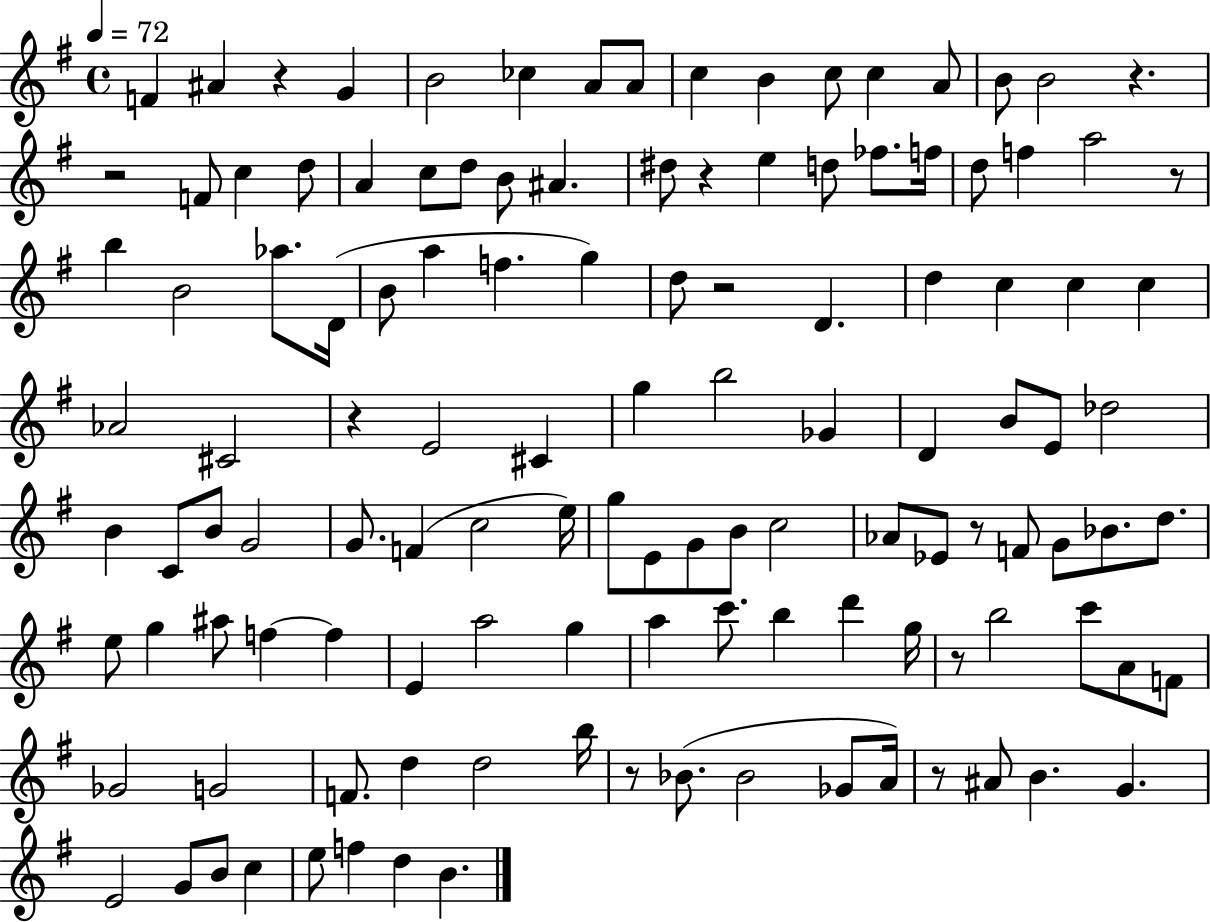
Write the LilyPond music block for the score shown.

{
  \clef treble
  \time 4/4
  \defaultTimeSignature
  \key g \major
  \tempo 4 = 72
  f'4 ais'4 r4 g'4 | b'2 ces''4 a'8 a'8 | c''4 b'4 c''8 c''4 a'8 | b'8 b'2 r4. | \break r2 f'8 c''4 d''8 | a'4 c''8 d''8 b'8 ais'4. | dis''8 r4 e''4 d''8 fes''8. f''16 | d''8 f''4 a''2 r8 | \break b''4 b'2 aes''8. d'16( | b'8 a''4 f''4. g''4) | d''8 r2 d'4. | d''4 c''4 c''4 c''4 | \break aes'2 cis'2 | r4 e'2 cis'4 | g''4 b''2 ges'4 | d'4 b'8 e'8 des''2 | \break b'4 c'8 b'8 g'2 | g'8. f'4( c''2 e''16) | g''8 e'8 g'8 b'8 c''2 | aes'8 ees'8 r8 f'8 g'8 bes'8. d''8. | \break e''8 g''4 ais''8 f''4~ f''4 | e'4 a''2 g''4 | a''4 c'''8. b''4 d'''4 g''16 | r8 b''2 c'''8 a'8 f'8 | \break ges'2 g'2 | f'8. d''4 d''2 b''16 | r8 bes'8.( bes'2 ges'8 a'16) | r8 ais'8 b'4. g'4. | \break e'2 g'8 b'8 c''4 | e''8 f''4 d''4 b'4. | \bar "|."
}